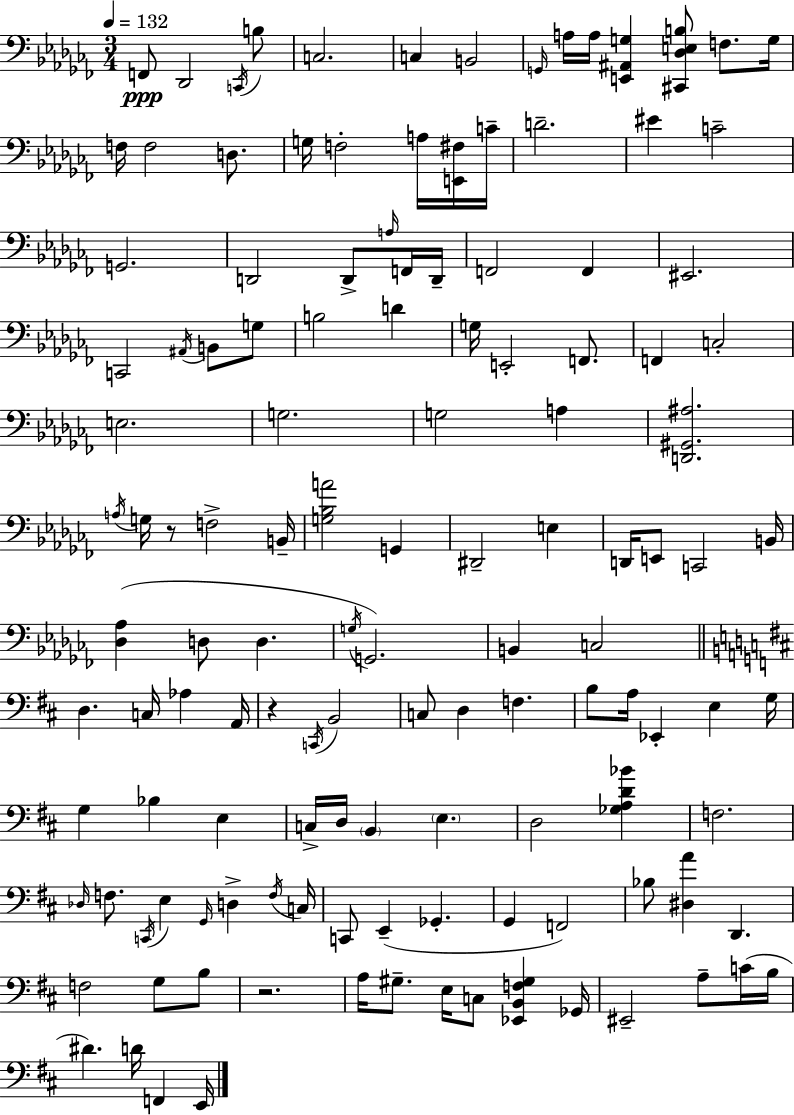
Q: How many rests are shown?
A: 3